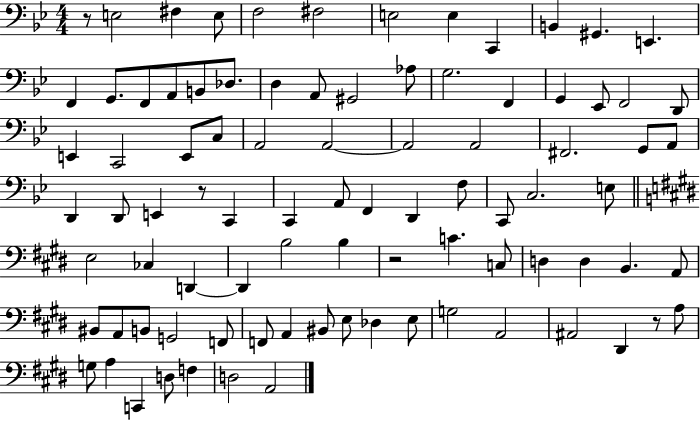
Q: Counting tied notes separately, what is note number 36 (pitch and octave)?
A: F#2